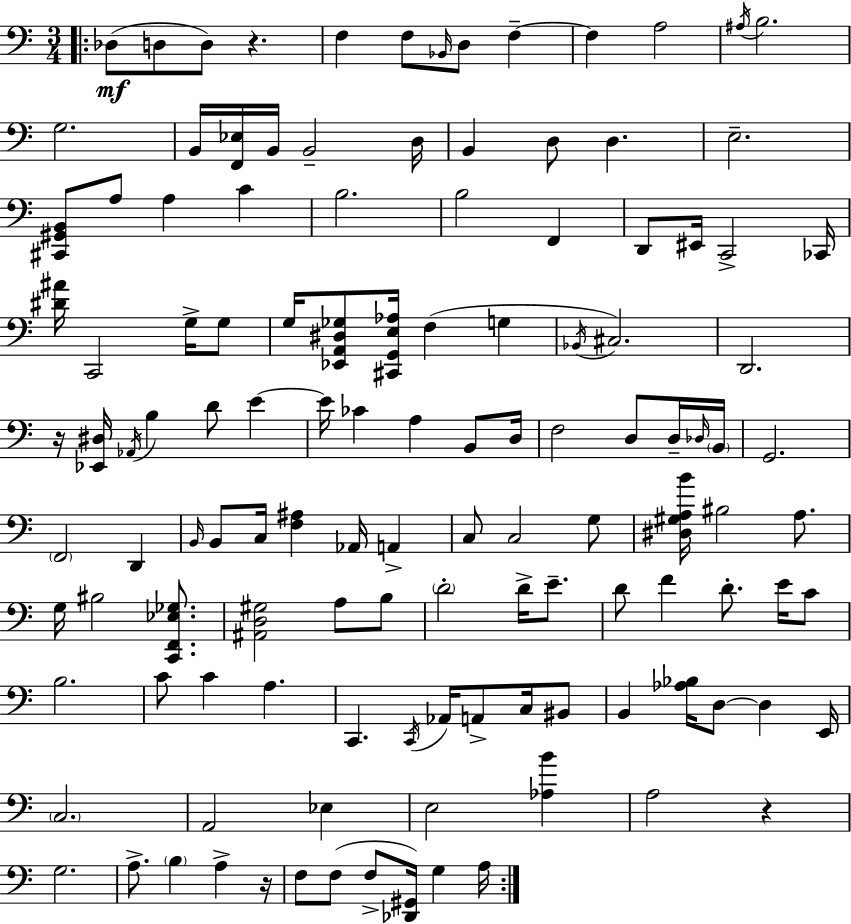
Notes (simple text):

Db3/e D3/e D3/e R/q. F3/q F3/e {Bb2/s} D3/e F3/q F3/q A3/h {A#3/s} B3/h. G3/h. B2/s [F2,Eb3]/s B2/s B2/h D3/s B2/q D3/e D3/q. E3/h. [C#2,G#2,B2]/e A3/e A3/q C4/q B3/h. B3/h F2/q D2/e E#2/s C2/h Cb2/s [D#4,A#4]/s C2/h G3/s G3/e G3/s [Eb2,A2,D#3,Gb3]/e [C#2,G2,E3,Ab3]/s F3/q G3/q {Bb2/s} C#3/h. D2/h. R/s [Eb2,D#3]/s {Ab2/s} B3/q D4/e E4/q E4/s Cb4/q A3/q B2/e D3/s F3/h D3/e D3/s {Db3/s} B2/s G2/h. F2/h D2/q {B2/s} B2/e C3/s [F3,A#3]/q Ab2/s A2/q C3/e C3/h G3/e [D#3,G#3,A3,B4]/s B#3/h A3/e. G3/s B#3/h [C2,F2,Eb3,Gb3]/e. [A#2,D3,G#3]/h A3/e B3/e D4/h D4/s E4/e. D4/e F4/q D4/e. E4/s C4/e B3/h. C4/e C4/q A3/q. C2/q. {C2/s} Ab2/s A2/e C3/s B#2/e B2/q [Ab3,Bb3]/s D3/e D3/q E2/s C3/h. A2/h Eb3/q E3/h [Ab3,B4]/q A3/h R/q G3/h. A3/e. B3/q A3/q R/s F3/e F3/e F3/e [Db2,G#2]/s G3/q A3/s